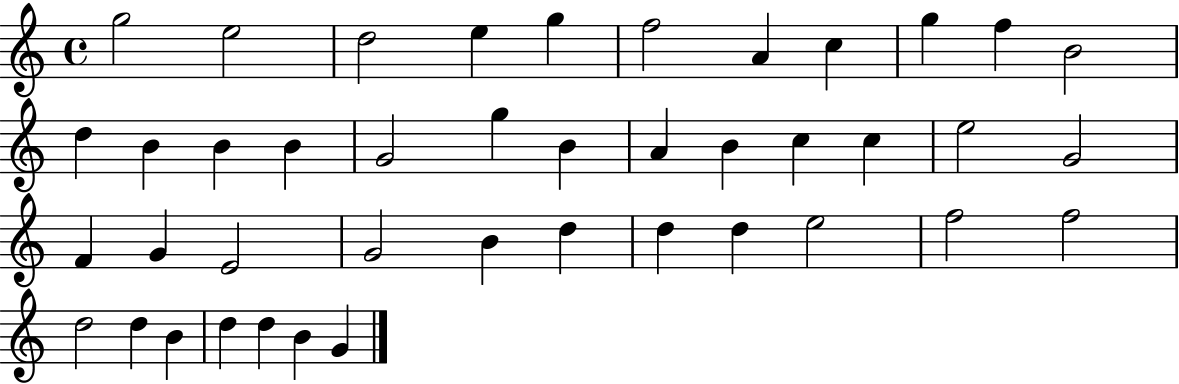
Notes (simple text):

G5/h E5/h D5/h E5/q G5/q F5/h A4/q C5/q G5/q F5/q B4/h D5/q B4/q B4/q B4/q G4/h G5/q B4/q A4/q B4/q C5/q C5/q E5/h G4/h F4/q G4/q E4/h G4/h B4/q D5/q D5/q D5/q E5/h F5/h F5/h D5/h D5/q B4/q D5/q D5/q B4/q G4/q